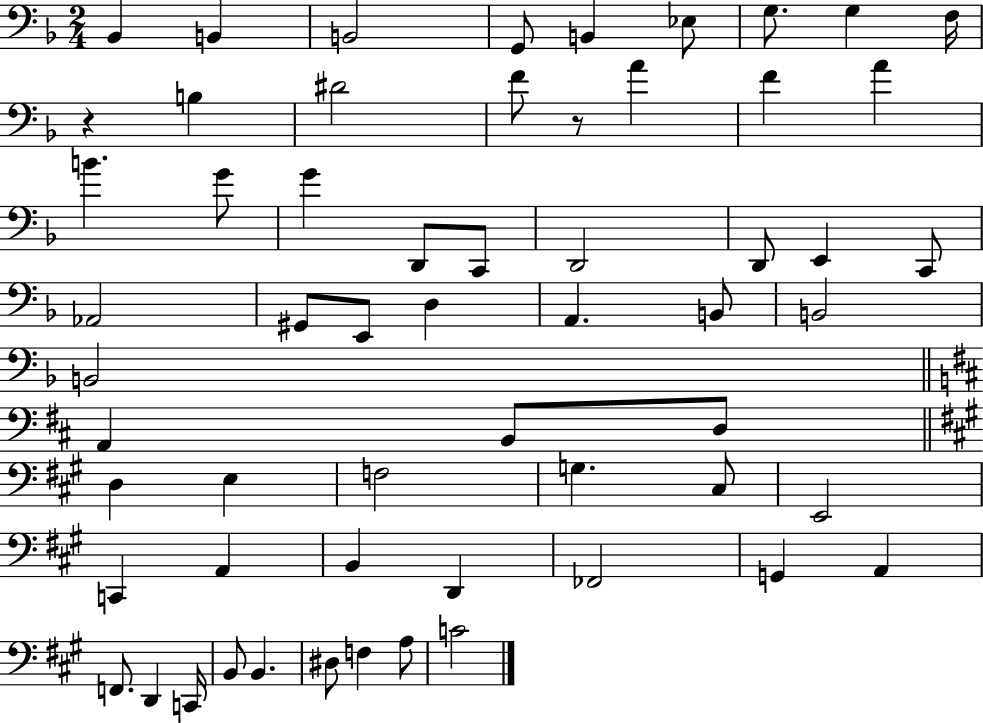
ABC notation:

X:1
T:
M:2/4
L:1/8
K:F clef=bass
B,,2 =B,,2 | =B,,4 | G,, =B,,2 _E, | G,3/2 G,2 F,/2 |
z2 =B,2 | ^D4 | F z A2 | F2 A2 |
=B3 G | G2 D,, C,, | D,,4 | D,, E,,2 C,, |
_A,,4 | ^G,, E,, D,2 | A,,3 =B,, | =B,,4 |
=B,,4 ||
K:Bm clef=bass
A,,2 B,, D, ||
K:A clef=bass
D,2 E,2 | =F,4 | =G,3 C, | E,,4 |
=C,,2 A,,2 | B,,2 D,,2 | _F,,4 | =G,,2 A,,2 |
=F,,3/2 D,,2 =C,,/2 | B,, B,,3 | ^D, =F,2 A, | =C4 |]